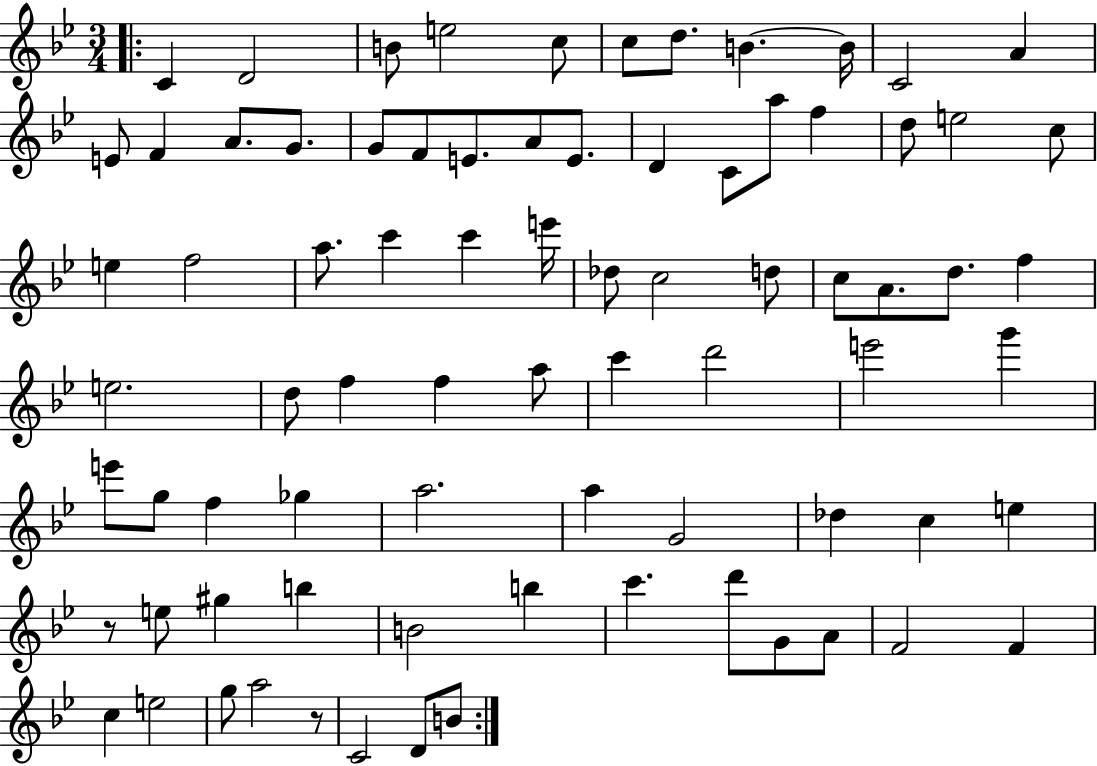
C4/q D4/h B4/e E5/h C5/e C5/e D5/e. B4/q. B4/s C4/h A4/q E4/e F4/q A4/e. G4/e. G4/e F4/e E4/e. A4/e E4/e. D4/q C4/e A5/e F5/q D5/e E5/h C5/e E5/q F5/h A5/e. C6/q C6/q E6/s Db5/e C5/h D5/e C5/e A4/e. D5/e. F5/q E5/h. D5/e F5/q F5/q A5/e C6/q D6/h E6/h G6/q E6/e G5/e F5/q Gb5/q A5/h. A5/q G4/h Db5/q C5/q E5/q R/e E5/e G#5/q B5/q B4/h B5/q C6/q. D6/e G4/e A4/e F4/h F4/q C5/q E5/h G5/e A5/h R/e C4/h D4/e B4/e